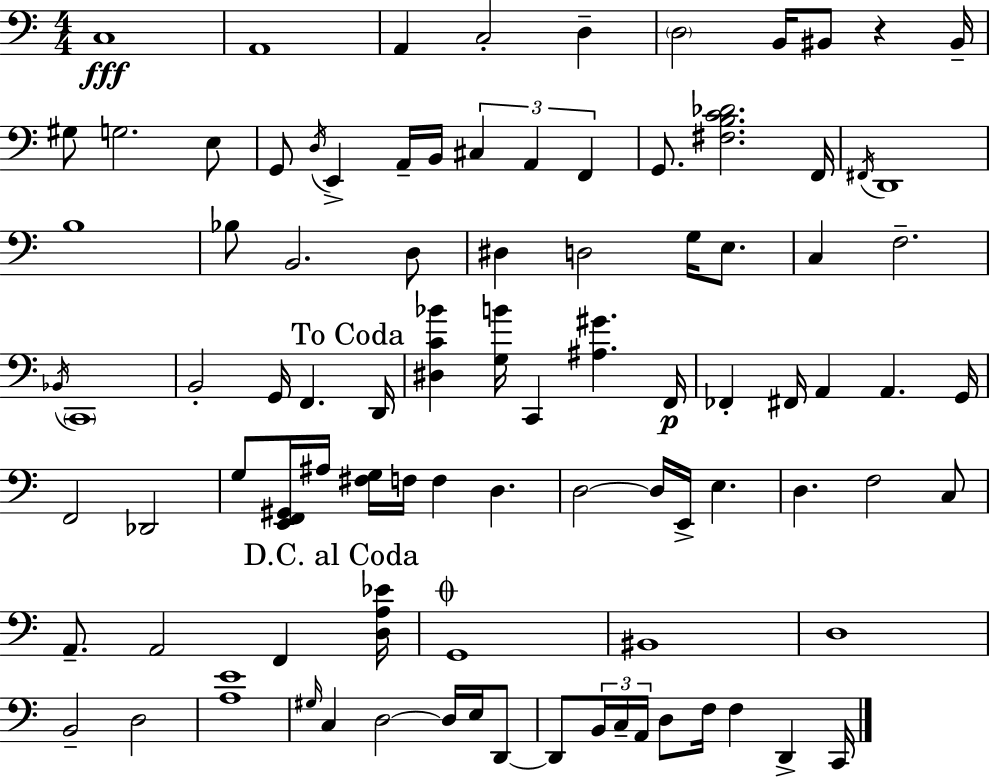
X:1
T:
M:4/4
L:1/8
K:Am clef=bass
!fff!C,8 | A,,8 | A,,2 .C,4 !tenuto!D,2 | D,4 B,,/2 ^B,, z2 !tenuto!^B,,/2 |
^G, =G,6 E, | G,, {/D,/2} !accent!E,,2 !tenuto!A,,/2 B,,/2 (3^C,2 A,,2 F,,2 | G,,3/2 [^F,B,C_D]6 =F,,/2 | {/^F,,/2} D,,8 |
B,8 | _B, =B,,6 D, | ^D,2 =D,4 G,/2 E,3/2 | C,2 !tenuto!F,6 |
{/_B,,/2} C,,8 | .B,,4 G,,/2 F,,3 D,,/2 "^To Coda"| [^D,C_B]2 [G,=B]/2 C,,2 [^A,^G]3 !p!F,,/2 | ._F,,2 ^F,,/2 A,,2 A,,3 G,,/2 |
F,,4 _D,,4 | G, [E,,F,,^G,,]/2 ^A,/2 [^F,=G,]/2 =F,/2 =F,2 D,3 | D,4- D,/2 !accent!E,,/2 E,3 | D,3 F,4 C, |
!tenuto!A,,3/2 A,,4 F,,2 [D,A,_E]/2 "^D.C. al Coda"| !coda!G,,8 | ^B,,8 | D,8 |
!tenuto!B,,4 D,4 | [A,E]8 | {^G,/2} C,2 D,4- D,/2 E,/2 D,,- | D,, (3B,,/2 !tenuto!C,/2 A,,/2 D, F,/2 F,2 !accent!D,,2 C,,/2 |]